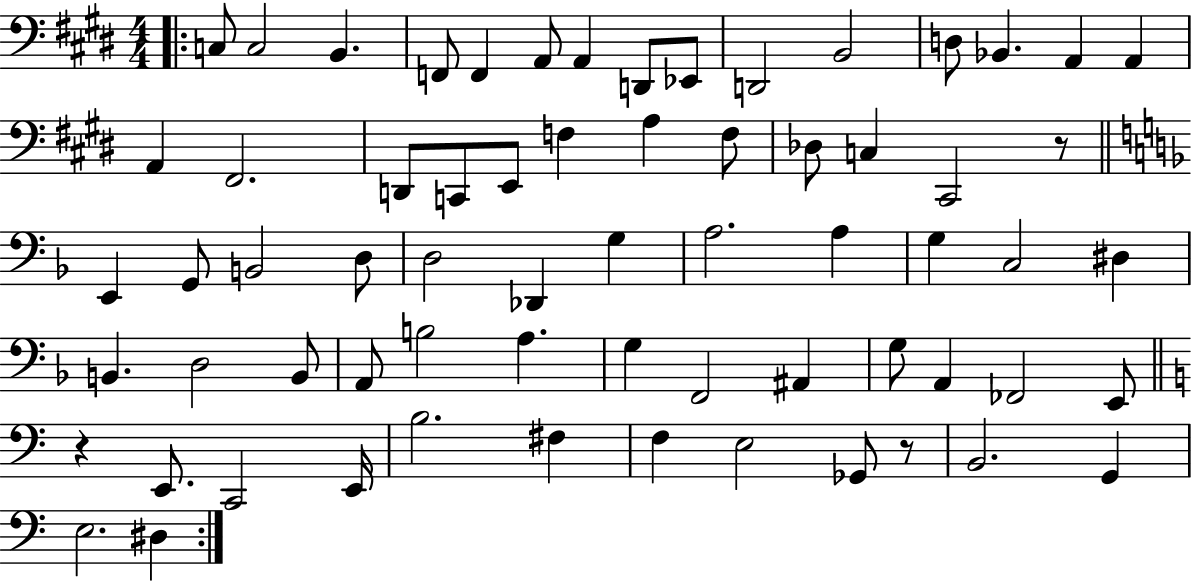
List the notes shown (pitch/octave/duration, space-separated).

C3/e C3/h B2/q. F2/e F2/q A2/e A2/q D2/e Eb2/e D2/h B2/h D3/e Bb2/q. A2/q A2/q A2/q F#2/h. D2/e C2/e E2/e F3/q A3/q F3/e Db3/e C3/q C#2/h R/e E2/q G2/e B2/h D3/e D3/h Db2/q G3/q A3/h. A3/q G3/q C3/h D#3/q B2/q. D3/h B2/e A2/e B3/h A3/q. G3/q F2/h A#2/q G3/e A2/q Fb2/h E2/e R/q E2/e. C2/h E2/s B3/h. F#3/q F3/q E3/h Gb2/e R/e B2/h. G2/q E3/h. D#3/q